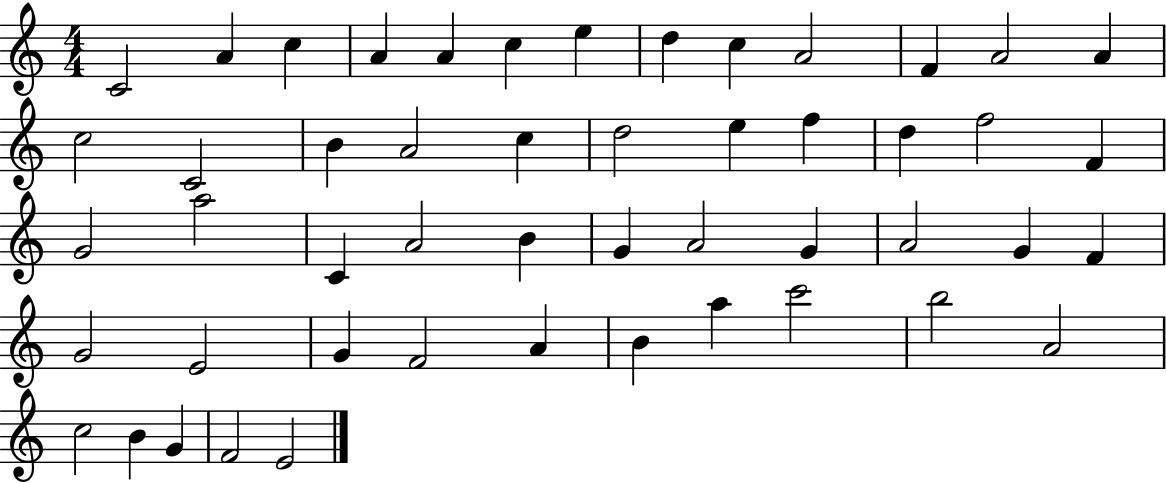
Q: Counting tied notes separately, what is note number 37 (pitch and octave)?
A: E4